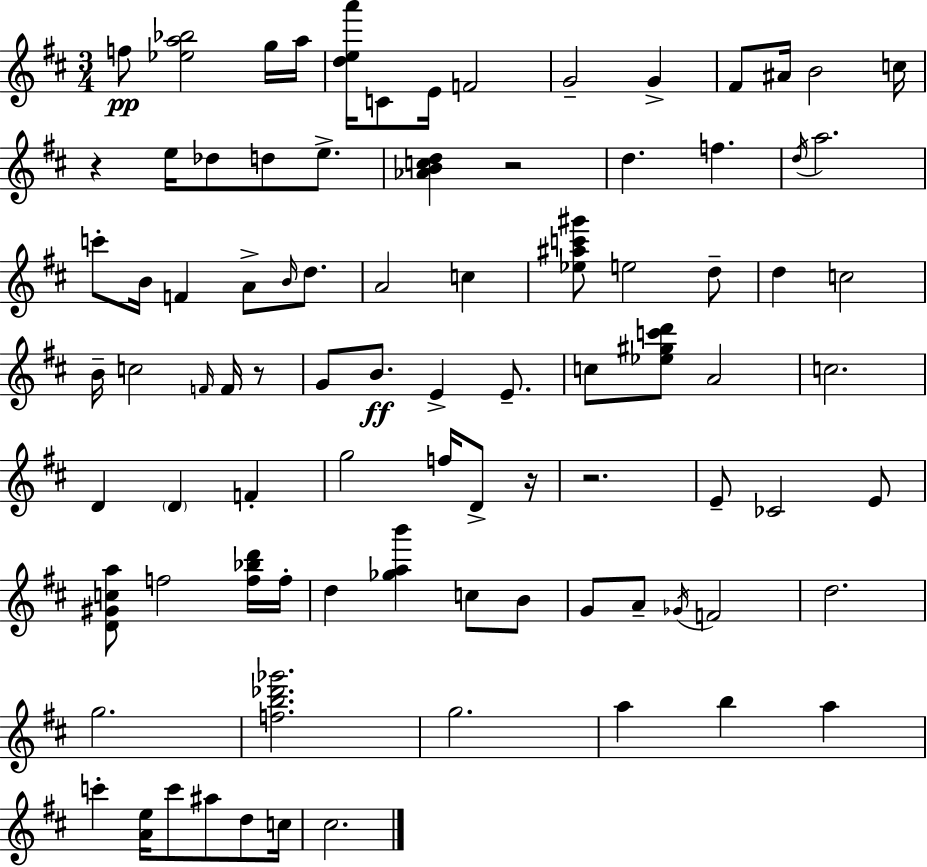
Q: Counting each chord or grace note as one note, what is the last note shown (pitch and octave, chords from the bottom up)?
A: C#5